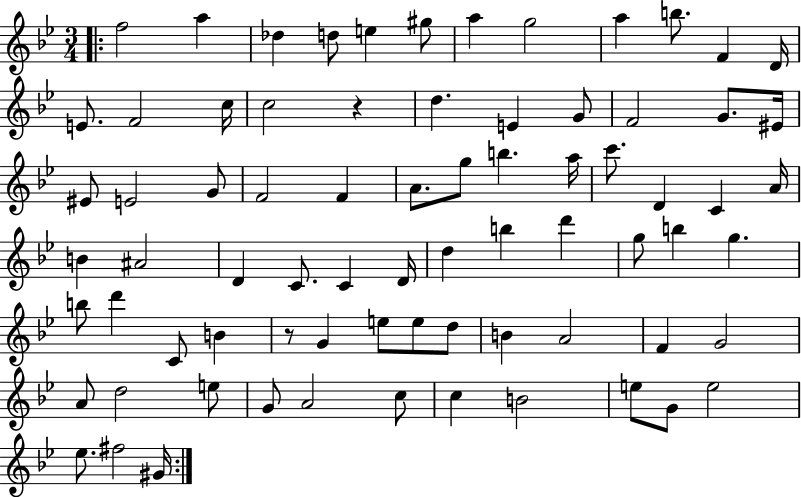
F5/h A5/q Db5/q D5/e E5/q G#5/e A5/q G5/h A5/q B5/e. F4/q D4/s E4/e. F4/h C5/s C5/h R/q D5/q. E4/q G4/e F4/h G4/e. E#4/s E#4/e E4/h G4/e F4/h F4/q A4/e. G5/e B5/q. A5/s C6/e. D4/q C4/q A4/s B4/q A#4/h D4/q C4/e. C4/q D4/s D5/q B5/q D6/q G5/e B5/q G5/q. B5/e D6/q C4/e B4/q R/e G4/q E5/e E5/e D5/e B4/q A4/h F4/q G4/h A4/e D5/h E5/e G4/e A4/h C5/e C5/q B4/h E5/e G4/e E5/h Eb5/e. F#5/h G#4/s